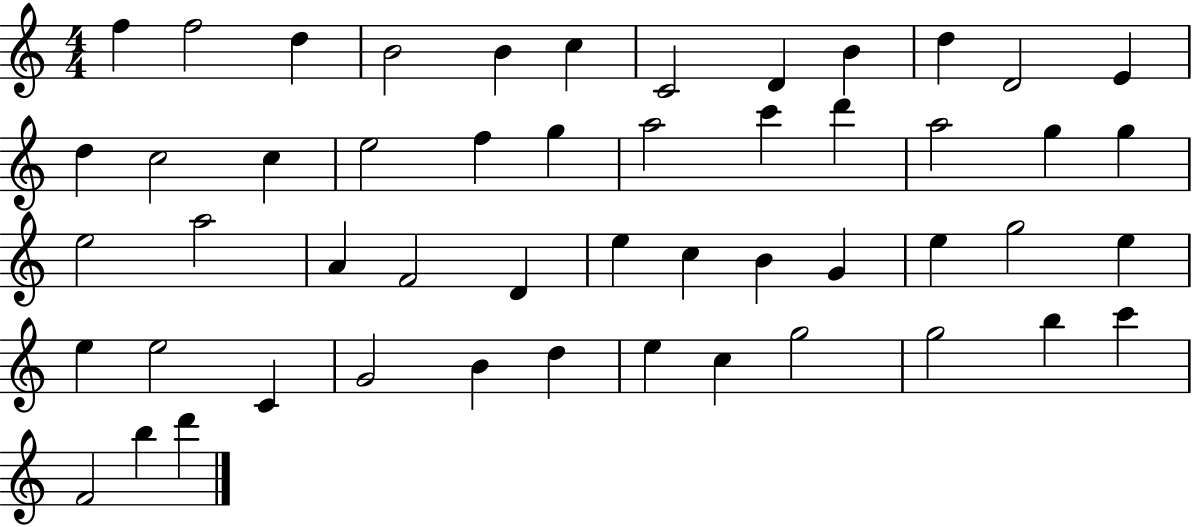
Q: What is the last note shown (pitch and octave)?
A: D6